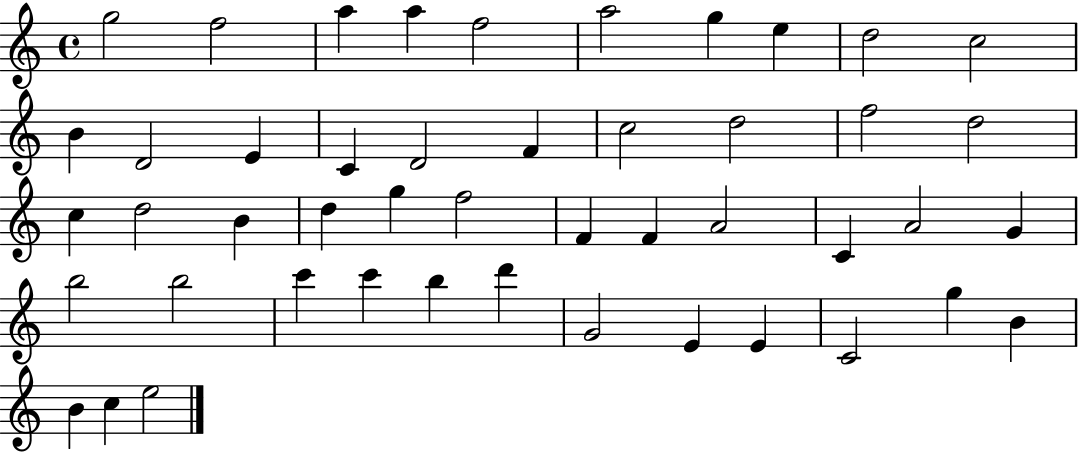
{
  \clef treble
  \time 4/4
  \defaultTimeSignature
  \key c \major
  g''2 f''2 | a''4 a''4 f''2 | a''2 g''4 e''4 | d''2 c''2 | \break b'4 d'2 e'4 | c'4 d'2 f'4 | c''2 d''2 | f''2 d''2 | \break c''4 d''2 b'4 | d''4 g''4 f''2 | f'4 f'4 a'2 | c'4 a'2 g'4 | \break b''2 b''2 | c'''4 c'''4 b''4 d'''4 | g'2 e'4 e'4 | c'2 g''4 b'4 | \break b'4 c''4 e''2 | \bar "|."
}